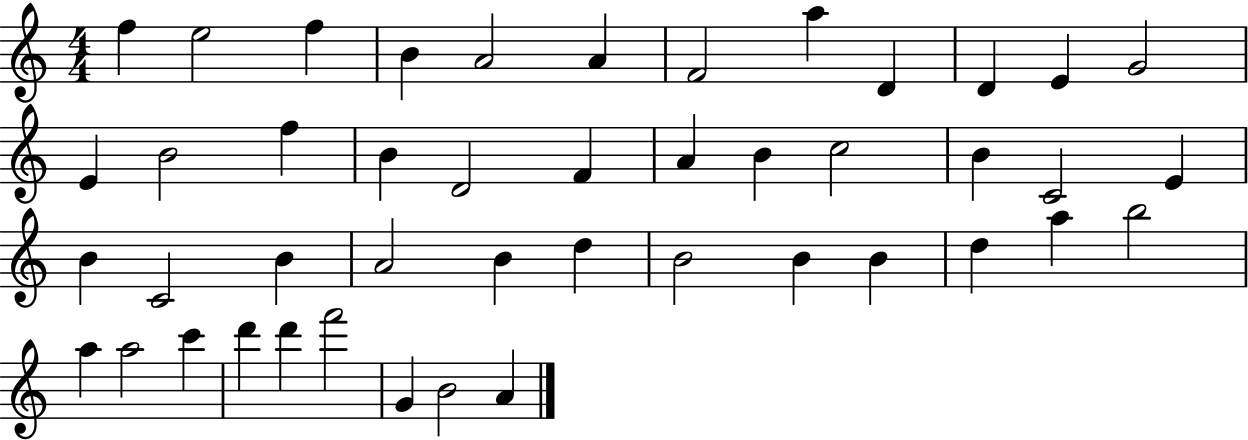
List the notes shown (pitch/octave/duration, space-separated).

F5/q E5/h F5/q B4/q A4/h A4/q F4/h A5/q D4/q D4/q E4/q G4/h E4/q B4/h F5/q B4/q D4/h F4/q A4/q B4/q C5/h B4/q C4/h E4/q B4/q C4/h B4/q A4/h B4/q D5/q B4/h B4/q B4/q D5/q A5/q B5/h A5/q A5/h C6/q D6/q D6/q F6/h G4/q B4/h A4/q